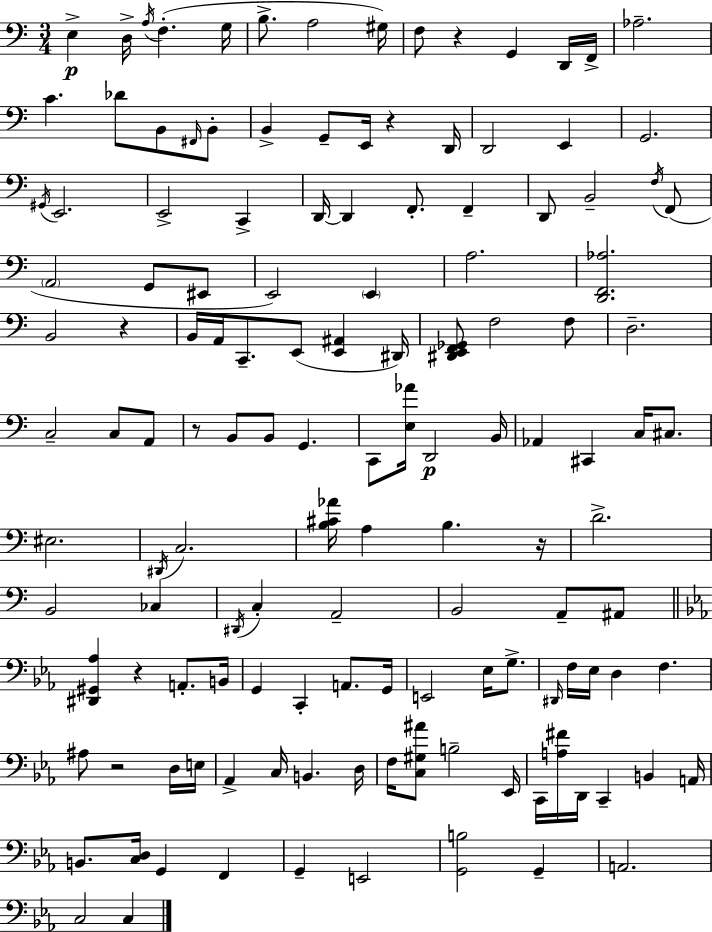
E3/q D3/s {A3/s} F3/q. G3/s B3/e. A3/h G#3/s F3/e R/q G2/q D2/s F2/s Ab3/h. C4/q. Db4/e B2/e {F#2/s} B2/e B2/q G2/e E2/s R/q D2/s D2/h E2/q G2/h. {G#2/s} E2/h. E2/h C2/q D2/s D2/q F2/e. F2/q D2/e B2/h {F3/s} F2/e A2/h G2/e E#2/e E2/h E2/q A3/h. [D2,F2,Ab3]/h. B2/h R/q B2/s A2/s C2/e. E2/e [E2,A#2]/q D#2/s [D#2,E2,F2,Gb2]/e F3/h F3/e D3/h. C3/h C3/e A2/e R/e B2/e B2/e G2/q. C2/e [E3,Ab4]/s D2/h B2/s Ab2/q C#2/q C3/s C#3/e. E#3/h. {D#2/s} C3/h. [B3,C#4,Ab4]/s A3/q B3/q. R/s D4/h. B2/h Cb3/q {D#2/s} C3/q A2/h B2/h A2/e A#2/e [D#2,G#2,Ab3]/q R/q A2/e. B2/s G2/q C2/q A2/e. G2/s E2/h Eb3/s G3/e. {D#2/s} F3/s Eb3/s D3/q F3/q. A#3/e R/h D3/s E3/s Ab2/q C3/s B2/q. D3/s F3/s [C3,G#3,A#4]/e B3/h Eb2/s C2/s [A3,F#4]/s D2/s C2/q B2/q A2/s B2/e. [C3,D3]/s G2/q F2/q G2/q E2/h [G2,B3]/h G2/q A2/h. C3/h C3/q